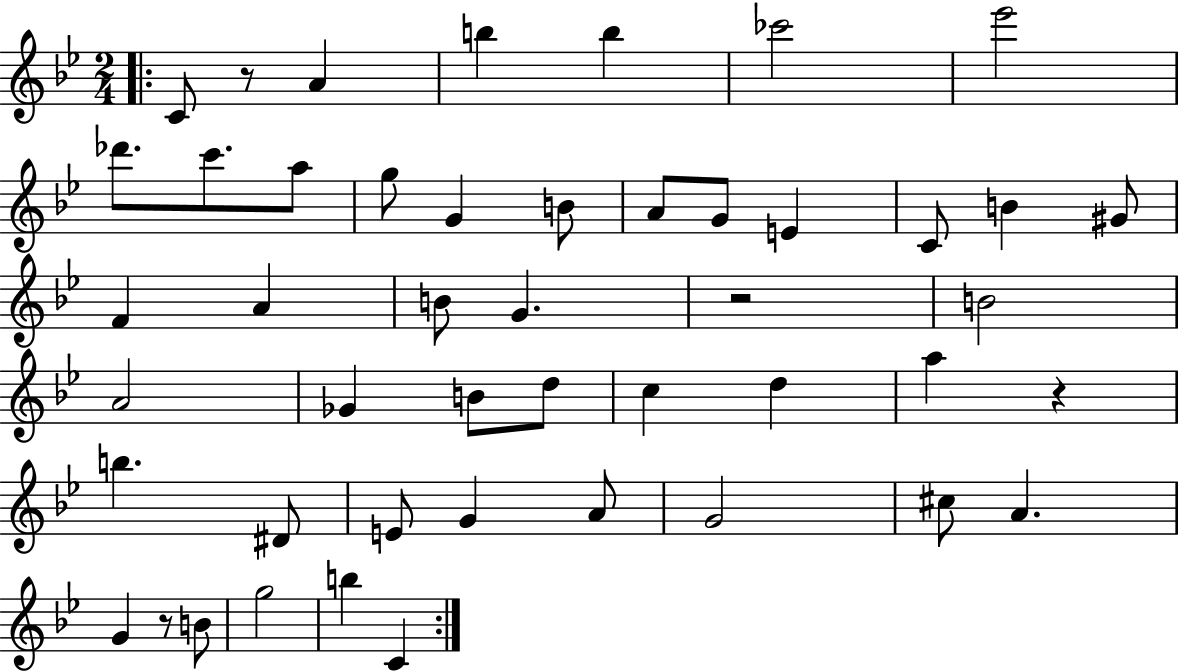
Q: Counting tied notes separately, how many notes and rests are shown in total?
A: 47